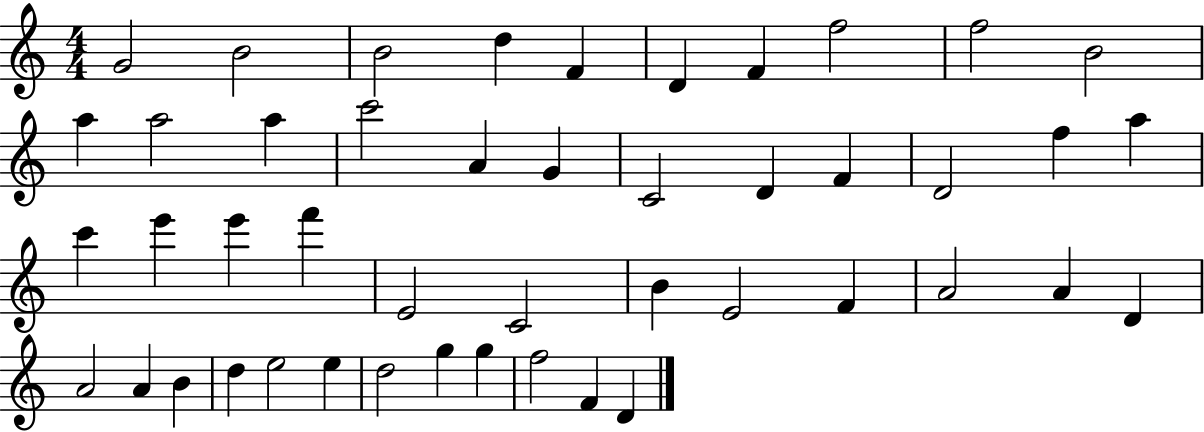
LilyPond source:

{
  \clef treble
  \numericTimeSignature
  \time 4/4
  \key c \major
  g'2 b'2 | b'2 d''4 f'4 | d'4 f'4 f''2 | f''2 b'2 | \break a''4 a''2 a''4 | c'''2 a'4 g'4 | c'2 d'4 f'4 | d'2 f''4 a''4 | \break c'''4 e'''4 e'''4 f'''4 | e'2 c'2 | b'4 e'2 f'4 | a'2 a'4 d'4 | \break a'2 a'4 b'4 | d''4 e''2 e''4 | d''2 g''4 g''4 | f''2 f'4 d'4 | \break \bar "|."
}